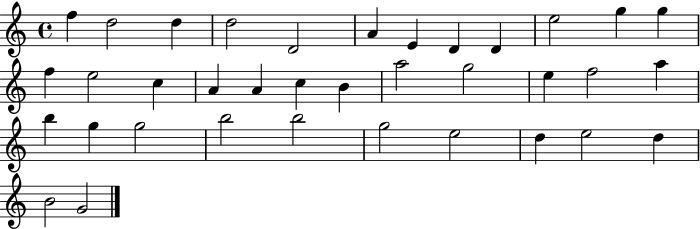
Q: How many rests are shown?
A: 0